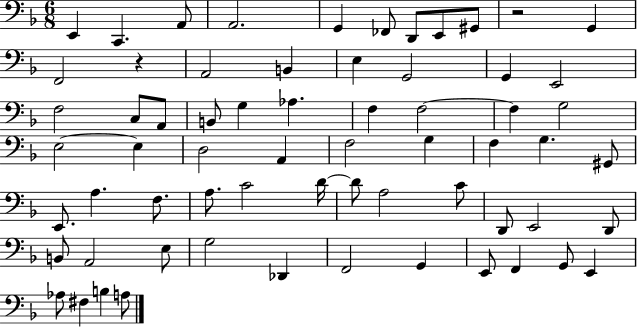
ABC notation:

X:1
T:
M:6/8
L:1/8
K:F clef=bass
E,,2 C,,3 A,, | A,,6 | G,,2 _F,, D,, E,, ^G,, | z4 G,,2 |
F,,4 z2 | A,,4 =B,,2 | E,2 G,,4 | G,,2 E,,4 |
F,4 C, A,, | =B,, G,2 _A,3 | F,2 F,4- | F,2 G,4 |
E,4- E,2 | D,4 A,,2 | F,4 G,2 | F,2 G,3 ^G,, |
E,,3/2 A,3 F,3/2 | A,3/2 C4 D/2- | D A,4 C | D,, E,,4 D,, |
=B,, A,,4 E, | G,4 _D,,2 | F,,4 G,,2 | E,, F,,2 G,, E,,2 |
_A, ^F,2 =B,2 =A, |]